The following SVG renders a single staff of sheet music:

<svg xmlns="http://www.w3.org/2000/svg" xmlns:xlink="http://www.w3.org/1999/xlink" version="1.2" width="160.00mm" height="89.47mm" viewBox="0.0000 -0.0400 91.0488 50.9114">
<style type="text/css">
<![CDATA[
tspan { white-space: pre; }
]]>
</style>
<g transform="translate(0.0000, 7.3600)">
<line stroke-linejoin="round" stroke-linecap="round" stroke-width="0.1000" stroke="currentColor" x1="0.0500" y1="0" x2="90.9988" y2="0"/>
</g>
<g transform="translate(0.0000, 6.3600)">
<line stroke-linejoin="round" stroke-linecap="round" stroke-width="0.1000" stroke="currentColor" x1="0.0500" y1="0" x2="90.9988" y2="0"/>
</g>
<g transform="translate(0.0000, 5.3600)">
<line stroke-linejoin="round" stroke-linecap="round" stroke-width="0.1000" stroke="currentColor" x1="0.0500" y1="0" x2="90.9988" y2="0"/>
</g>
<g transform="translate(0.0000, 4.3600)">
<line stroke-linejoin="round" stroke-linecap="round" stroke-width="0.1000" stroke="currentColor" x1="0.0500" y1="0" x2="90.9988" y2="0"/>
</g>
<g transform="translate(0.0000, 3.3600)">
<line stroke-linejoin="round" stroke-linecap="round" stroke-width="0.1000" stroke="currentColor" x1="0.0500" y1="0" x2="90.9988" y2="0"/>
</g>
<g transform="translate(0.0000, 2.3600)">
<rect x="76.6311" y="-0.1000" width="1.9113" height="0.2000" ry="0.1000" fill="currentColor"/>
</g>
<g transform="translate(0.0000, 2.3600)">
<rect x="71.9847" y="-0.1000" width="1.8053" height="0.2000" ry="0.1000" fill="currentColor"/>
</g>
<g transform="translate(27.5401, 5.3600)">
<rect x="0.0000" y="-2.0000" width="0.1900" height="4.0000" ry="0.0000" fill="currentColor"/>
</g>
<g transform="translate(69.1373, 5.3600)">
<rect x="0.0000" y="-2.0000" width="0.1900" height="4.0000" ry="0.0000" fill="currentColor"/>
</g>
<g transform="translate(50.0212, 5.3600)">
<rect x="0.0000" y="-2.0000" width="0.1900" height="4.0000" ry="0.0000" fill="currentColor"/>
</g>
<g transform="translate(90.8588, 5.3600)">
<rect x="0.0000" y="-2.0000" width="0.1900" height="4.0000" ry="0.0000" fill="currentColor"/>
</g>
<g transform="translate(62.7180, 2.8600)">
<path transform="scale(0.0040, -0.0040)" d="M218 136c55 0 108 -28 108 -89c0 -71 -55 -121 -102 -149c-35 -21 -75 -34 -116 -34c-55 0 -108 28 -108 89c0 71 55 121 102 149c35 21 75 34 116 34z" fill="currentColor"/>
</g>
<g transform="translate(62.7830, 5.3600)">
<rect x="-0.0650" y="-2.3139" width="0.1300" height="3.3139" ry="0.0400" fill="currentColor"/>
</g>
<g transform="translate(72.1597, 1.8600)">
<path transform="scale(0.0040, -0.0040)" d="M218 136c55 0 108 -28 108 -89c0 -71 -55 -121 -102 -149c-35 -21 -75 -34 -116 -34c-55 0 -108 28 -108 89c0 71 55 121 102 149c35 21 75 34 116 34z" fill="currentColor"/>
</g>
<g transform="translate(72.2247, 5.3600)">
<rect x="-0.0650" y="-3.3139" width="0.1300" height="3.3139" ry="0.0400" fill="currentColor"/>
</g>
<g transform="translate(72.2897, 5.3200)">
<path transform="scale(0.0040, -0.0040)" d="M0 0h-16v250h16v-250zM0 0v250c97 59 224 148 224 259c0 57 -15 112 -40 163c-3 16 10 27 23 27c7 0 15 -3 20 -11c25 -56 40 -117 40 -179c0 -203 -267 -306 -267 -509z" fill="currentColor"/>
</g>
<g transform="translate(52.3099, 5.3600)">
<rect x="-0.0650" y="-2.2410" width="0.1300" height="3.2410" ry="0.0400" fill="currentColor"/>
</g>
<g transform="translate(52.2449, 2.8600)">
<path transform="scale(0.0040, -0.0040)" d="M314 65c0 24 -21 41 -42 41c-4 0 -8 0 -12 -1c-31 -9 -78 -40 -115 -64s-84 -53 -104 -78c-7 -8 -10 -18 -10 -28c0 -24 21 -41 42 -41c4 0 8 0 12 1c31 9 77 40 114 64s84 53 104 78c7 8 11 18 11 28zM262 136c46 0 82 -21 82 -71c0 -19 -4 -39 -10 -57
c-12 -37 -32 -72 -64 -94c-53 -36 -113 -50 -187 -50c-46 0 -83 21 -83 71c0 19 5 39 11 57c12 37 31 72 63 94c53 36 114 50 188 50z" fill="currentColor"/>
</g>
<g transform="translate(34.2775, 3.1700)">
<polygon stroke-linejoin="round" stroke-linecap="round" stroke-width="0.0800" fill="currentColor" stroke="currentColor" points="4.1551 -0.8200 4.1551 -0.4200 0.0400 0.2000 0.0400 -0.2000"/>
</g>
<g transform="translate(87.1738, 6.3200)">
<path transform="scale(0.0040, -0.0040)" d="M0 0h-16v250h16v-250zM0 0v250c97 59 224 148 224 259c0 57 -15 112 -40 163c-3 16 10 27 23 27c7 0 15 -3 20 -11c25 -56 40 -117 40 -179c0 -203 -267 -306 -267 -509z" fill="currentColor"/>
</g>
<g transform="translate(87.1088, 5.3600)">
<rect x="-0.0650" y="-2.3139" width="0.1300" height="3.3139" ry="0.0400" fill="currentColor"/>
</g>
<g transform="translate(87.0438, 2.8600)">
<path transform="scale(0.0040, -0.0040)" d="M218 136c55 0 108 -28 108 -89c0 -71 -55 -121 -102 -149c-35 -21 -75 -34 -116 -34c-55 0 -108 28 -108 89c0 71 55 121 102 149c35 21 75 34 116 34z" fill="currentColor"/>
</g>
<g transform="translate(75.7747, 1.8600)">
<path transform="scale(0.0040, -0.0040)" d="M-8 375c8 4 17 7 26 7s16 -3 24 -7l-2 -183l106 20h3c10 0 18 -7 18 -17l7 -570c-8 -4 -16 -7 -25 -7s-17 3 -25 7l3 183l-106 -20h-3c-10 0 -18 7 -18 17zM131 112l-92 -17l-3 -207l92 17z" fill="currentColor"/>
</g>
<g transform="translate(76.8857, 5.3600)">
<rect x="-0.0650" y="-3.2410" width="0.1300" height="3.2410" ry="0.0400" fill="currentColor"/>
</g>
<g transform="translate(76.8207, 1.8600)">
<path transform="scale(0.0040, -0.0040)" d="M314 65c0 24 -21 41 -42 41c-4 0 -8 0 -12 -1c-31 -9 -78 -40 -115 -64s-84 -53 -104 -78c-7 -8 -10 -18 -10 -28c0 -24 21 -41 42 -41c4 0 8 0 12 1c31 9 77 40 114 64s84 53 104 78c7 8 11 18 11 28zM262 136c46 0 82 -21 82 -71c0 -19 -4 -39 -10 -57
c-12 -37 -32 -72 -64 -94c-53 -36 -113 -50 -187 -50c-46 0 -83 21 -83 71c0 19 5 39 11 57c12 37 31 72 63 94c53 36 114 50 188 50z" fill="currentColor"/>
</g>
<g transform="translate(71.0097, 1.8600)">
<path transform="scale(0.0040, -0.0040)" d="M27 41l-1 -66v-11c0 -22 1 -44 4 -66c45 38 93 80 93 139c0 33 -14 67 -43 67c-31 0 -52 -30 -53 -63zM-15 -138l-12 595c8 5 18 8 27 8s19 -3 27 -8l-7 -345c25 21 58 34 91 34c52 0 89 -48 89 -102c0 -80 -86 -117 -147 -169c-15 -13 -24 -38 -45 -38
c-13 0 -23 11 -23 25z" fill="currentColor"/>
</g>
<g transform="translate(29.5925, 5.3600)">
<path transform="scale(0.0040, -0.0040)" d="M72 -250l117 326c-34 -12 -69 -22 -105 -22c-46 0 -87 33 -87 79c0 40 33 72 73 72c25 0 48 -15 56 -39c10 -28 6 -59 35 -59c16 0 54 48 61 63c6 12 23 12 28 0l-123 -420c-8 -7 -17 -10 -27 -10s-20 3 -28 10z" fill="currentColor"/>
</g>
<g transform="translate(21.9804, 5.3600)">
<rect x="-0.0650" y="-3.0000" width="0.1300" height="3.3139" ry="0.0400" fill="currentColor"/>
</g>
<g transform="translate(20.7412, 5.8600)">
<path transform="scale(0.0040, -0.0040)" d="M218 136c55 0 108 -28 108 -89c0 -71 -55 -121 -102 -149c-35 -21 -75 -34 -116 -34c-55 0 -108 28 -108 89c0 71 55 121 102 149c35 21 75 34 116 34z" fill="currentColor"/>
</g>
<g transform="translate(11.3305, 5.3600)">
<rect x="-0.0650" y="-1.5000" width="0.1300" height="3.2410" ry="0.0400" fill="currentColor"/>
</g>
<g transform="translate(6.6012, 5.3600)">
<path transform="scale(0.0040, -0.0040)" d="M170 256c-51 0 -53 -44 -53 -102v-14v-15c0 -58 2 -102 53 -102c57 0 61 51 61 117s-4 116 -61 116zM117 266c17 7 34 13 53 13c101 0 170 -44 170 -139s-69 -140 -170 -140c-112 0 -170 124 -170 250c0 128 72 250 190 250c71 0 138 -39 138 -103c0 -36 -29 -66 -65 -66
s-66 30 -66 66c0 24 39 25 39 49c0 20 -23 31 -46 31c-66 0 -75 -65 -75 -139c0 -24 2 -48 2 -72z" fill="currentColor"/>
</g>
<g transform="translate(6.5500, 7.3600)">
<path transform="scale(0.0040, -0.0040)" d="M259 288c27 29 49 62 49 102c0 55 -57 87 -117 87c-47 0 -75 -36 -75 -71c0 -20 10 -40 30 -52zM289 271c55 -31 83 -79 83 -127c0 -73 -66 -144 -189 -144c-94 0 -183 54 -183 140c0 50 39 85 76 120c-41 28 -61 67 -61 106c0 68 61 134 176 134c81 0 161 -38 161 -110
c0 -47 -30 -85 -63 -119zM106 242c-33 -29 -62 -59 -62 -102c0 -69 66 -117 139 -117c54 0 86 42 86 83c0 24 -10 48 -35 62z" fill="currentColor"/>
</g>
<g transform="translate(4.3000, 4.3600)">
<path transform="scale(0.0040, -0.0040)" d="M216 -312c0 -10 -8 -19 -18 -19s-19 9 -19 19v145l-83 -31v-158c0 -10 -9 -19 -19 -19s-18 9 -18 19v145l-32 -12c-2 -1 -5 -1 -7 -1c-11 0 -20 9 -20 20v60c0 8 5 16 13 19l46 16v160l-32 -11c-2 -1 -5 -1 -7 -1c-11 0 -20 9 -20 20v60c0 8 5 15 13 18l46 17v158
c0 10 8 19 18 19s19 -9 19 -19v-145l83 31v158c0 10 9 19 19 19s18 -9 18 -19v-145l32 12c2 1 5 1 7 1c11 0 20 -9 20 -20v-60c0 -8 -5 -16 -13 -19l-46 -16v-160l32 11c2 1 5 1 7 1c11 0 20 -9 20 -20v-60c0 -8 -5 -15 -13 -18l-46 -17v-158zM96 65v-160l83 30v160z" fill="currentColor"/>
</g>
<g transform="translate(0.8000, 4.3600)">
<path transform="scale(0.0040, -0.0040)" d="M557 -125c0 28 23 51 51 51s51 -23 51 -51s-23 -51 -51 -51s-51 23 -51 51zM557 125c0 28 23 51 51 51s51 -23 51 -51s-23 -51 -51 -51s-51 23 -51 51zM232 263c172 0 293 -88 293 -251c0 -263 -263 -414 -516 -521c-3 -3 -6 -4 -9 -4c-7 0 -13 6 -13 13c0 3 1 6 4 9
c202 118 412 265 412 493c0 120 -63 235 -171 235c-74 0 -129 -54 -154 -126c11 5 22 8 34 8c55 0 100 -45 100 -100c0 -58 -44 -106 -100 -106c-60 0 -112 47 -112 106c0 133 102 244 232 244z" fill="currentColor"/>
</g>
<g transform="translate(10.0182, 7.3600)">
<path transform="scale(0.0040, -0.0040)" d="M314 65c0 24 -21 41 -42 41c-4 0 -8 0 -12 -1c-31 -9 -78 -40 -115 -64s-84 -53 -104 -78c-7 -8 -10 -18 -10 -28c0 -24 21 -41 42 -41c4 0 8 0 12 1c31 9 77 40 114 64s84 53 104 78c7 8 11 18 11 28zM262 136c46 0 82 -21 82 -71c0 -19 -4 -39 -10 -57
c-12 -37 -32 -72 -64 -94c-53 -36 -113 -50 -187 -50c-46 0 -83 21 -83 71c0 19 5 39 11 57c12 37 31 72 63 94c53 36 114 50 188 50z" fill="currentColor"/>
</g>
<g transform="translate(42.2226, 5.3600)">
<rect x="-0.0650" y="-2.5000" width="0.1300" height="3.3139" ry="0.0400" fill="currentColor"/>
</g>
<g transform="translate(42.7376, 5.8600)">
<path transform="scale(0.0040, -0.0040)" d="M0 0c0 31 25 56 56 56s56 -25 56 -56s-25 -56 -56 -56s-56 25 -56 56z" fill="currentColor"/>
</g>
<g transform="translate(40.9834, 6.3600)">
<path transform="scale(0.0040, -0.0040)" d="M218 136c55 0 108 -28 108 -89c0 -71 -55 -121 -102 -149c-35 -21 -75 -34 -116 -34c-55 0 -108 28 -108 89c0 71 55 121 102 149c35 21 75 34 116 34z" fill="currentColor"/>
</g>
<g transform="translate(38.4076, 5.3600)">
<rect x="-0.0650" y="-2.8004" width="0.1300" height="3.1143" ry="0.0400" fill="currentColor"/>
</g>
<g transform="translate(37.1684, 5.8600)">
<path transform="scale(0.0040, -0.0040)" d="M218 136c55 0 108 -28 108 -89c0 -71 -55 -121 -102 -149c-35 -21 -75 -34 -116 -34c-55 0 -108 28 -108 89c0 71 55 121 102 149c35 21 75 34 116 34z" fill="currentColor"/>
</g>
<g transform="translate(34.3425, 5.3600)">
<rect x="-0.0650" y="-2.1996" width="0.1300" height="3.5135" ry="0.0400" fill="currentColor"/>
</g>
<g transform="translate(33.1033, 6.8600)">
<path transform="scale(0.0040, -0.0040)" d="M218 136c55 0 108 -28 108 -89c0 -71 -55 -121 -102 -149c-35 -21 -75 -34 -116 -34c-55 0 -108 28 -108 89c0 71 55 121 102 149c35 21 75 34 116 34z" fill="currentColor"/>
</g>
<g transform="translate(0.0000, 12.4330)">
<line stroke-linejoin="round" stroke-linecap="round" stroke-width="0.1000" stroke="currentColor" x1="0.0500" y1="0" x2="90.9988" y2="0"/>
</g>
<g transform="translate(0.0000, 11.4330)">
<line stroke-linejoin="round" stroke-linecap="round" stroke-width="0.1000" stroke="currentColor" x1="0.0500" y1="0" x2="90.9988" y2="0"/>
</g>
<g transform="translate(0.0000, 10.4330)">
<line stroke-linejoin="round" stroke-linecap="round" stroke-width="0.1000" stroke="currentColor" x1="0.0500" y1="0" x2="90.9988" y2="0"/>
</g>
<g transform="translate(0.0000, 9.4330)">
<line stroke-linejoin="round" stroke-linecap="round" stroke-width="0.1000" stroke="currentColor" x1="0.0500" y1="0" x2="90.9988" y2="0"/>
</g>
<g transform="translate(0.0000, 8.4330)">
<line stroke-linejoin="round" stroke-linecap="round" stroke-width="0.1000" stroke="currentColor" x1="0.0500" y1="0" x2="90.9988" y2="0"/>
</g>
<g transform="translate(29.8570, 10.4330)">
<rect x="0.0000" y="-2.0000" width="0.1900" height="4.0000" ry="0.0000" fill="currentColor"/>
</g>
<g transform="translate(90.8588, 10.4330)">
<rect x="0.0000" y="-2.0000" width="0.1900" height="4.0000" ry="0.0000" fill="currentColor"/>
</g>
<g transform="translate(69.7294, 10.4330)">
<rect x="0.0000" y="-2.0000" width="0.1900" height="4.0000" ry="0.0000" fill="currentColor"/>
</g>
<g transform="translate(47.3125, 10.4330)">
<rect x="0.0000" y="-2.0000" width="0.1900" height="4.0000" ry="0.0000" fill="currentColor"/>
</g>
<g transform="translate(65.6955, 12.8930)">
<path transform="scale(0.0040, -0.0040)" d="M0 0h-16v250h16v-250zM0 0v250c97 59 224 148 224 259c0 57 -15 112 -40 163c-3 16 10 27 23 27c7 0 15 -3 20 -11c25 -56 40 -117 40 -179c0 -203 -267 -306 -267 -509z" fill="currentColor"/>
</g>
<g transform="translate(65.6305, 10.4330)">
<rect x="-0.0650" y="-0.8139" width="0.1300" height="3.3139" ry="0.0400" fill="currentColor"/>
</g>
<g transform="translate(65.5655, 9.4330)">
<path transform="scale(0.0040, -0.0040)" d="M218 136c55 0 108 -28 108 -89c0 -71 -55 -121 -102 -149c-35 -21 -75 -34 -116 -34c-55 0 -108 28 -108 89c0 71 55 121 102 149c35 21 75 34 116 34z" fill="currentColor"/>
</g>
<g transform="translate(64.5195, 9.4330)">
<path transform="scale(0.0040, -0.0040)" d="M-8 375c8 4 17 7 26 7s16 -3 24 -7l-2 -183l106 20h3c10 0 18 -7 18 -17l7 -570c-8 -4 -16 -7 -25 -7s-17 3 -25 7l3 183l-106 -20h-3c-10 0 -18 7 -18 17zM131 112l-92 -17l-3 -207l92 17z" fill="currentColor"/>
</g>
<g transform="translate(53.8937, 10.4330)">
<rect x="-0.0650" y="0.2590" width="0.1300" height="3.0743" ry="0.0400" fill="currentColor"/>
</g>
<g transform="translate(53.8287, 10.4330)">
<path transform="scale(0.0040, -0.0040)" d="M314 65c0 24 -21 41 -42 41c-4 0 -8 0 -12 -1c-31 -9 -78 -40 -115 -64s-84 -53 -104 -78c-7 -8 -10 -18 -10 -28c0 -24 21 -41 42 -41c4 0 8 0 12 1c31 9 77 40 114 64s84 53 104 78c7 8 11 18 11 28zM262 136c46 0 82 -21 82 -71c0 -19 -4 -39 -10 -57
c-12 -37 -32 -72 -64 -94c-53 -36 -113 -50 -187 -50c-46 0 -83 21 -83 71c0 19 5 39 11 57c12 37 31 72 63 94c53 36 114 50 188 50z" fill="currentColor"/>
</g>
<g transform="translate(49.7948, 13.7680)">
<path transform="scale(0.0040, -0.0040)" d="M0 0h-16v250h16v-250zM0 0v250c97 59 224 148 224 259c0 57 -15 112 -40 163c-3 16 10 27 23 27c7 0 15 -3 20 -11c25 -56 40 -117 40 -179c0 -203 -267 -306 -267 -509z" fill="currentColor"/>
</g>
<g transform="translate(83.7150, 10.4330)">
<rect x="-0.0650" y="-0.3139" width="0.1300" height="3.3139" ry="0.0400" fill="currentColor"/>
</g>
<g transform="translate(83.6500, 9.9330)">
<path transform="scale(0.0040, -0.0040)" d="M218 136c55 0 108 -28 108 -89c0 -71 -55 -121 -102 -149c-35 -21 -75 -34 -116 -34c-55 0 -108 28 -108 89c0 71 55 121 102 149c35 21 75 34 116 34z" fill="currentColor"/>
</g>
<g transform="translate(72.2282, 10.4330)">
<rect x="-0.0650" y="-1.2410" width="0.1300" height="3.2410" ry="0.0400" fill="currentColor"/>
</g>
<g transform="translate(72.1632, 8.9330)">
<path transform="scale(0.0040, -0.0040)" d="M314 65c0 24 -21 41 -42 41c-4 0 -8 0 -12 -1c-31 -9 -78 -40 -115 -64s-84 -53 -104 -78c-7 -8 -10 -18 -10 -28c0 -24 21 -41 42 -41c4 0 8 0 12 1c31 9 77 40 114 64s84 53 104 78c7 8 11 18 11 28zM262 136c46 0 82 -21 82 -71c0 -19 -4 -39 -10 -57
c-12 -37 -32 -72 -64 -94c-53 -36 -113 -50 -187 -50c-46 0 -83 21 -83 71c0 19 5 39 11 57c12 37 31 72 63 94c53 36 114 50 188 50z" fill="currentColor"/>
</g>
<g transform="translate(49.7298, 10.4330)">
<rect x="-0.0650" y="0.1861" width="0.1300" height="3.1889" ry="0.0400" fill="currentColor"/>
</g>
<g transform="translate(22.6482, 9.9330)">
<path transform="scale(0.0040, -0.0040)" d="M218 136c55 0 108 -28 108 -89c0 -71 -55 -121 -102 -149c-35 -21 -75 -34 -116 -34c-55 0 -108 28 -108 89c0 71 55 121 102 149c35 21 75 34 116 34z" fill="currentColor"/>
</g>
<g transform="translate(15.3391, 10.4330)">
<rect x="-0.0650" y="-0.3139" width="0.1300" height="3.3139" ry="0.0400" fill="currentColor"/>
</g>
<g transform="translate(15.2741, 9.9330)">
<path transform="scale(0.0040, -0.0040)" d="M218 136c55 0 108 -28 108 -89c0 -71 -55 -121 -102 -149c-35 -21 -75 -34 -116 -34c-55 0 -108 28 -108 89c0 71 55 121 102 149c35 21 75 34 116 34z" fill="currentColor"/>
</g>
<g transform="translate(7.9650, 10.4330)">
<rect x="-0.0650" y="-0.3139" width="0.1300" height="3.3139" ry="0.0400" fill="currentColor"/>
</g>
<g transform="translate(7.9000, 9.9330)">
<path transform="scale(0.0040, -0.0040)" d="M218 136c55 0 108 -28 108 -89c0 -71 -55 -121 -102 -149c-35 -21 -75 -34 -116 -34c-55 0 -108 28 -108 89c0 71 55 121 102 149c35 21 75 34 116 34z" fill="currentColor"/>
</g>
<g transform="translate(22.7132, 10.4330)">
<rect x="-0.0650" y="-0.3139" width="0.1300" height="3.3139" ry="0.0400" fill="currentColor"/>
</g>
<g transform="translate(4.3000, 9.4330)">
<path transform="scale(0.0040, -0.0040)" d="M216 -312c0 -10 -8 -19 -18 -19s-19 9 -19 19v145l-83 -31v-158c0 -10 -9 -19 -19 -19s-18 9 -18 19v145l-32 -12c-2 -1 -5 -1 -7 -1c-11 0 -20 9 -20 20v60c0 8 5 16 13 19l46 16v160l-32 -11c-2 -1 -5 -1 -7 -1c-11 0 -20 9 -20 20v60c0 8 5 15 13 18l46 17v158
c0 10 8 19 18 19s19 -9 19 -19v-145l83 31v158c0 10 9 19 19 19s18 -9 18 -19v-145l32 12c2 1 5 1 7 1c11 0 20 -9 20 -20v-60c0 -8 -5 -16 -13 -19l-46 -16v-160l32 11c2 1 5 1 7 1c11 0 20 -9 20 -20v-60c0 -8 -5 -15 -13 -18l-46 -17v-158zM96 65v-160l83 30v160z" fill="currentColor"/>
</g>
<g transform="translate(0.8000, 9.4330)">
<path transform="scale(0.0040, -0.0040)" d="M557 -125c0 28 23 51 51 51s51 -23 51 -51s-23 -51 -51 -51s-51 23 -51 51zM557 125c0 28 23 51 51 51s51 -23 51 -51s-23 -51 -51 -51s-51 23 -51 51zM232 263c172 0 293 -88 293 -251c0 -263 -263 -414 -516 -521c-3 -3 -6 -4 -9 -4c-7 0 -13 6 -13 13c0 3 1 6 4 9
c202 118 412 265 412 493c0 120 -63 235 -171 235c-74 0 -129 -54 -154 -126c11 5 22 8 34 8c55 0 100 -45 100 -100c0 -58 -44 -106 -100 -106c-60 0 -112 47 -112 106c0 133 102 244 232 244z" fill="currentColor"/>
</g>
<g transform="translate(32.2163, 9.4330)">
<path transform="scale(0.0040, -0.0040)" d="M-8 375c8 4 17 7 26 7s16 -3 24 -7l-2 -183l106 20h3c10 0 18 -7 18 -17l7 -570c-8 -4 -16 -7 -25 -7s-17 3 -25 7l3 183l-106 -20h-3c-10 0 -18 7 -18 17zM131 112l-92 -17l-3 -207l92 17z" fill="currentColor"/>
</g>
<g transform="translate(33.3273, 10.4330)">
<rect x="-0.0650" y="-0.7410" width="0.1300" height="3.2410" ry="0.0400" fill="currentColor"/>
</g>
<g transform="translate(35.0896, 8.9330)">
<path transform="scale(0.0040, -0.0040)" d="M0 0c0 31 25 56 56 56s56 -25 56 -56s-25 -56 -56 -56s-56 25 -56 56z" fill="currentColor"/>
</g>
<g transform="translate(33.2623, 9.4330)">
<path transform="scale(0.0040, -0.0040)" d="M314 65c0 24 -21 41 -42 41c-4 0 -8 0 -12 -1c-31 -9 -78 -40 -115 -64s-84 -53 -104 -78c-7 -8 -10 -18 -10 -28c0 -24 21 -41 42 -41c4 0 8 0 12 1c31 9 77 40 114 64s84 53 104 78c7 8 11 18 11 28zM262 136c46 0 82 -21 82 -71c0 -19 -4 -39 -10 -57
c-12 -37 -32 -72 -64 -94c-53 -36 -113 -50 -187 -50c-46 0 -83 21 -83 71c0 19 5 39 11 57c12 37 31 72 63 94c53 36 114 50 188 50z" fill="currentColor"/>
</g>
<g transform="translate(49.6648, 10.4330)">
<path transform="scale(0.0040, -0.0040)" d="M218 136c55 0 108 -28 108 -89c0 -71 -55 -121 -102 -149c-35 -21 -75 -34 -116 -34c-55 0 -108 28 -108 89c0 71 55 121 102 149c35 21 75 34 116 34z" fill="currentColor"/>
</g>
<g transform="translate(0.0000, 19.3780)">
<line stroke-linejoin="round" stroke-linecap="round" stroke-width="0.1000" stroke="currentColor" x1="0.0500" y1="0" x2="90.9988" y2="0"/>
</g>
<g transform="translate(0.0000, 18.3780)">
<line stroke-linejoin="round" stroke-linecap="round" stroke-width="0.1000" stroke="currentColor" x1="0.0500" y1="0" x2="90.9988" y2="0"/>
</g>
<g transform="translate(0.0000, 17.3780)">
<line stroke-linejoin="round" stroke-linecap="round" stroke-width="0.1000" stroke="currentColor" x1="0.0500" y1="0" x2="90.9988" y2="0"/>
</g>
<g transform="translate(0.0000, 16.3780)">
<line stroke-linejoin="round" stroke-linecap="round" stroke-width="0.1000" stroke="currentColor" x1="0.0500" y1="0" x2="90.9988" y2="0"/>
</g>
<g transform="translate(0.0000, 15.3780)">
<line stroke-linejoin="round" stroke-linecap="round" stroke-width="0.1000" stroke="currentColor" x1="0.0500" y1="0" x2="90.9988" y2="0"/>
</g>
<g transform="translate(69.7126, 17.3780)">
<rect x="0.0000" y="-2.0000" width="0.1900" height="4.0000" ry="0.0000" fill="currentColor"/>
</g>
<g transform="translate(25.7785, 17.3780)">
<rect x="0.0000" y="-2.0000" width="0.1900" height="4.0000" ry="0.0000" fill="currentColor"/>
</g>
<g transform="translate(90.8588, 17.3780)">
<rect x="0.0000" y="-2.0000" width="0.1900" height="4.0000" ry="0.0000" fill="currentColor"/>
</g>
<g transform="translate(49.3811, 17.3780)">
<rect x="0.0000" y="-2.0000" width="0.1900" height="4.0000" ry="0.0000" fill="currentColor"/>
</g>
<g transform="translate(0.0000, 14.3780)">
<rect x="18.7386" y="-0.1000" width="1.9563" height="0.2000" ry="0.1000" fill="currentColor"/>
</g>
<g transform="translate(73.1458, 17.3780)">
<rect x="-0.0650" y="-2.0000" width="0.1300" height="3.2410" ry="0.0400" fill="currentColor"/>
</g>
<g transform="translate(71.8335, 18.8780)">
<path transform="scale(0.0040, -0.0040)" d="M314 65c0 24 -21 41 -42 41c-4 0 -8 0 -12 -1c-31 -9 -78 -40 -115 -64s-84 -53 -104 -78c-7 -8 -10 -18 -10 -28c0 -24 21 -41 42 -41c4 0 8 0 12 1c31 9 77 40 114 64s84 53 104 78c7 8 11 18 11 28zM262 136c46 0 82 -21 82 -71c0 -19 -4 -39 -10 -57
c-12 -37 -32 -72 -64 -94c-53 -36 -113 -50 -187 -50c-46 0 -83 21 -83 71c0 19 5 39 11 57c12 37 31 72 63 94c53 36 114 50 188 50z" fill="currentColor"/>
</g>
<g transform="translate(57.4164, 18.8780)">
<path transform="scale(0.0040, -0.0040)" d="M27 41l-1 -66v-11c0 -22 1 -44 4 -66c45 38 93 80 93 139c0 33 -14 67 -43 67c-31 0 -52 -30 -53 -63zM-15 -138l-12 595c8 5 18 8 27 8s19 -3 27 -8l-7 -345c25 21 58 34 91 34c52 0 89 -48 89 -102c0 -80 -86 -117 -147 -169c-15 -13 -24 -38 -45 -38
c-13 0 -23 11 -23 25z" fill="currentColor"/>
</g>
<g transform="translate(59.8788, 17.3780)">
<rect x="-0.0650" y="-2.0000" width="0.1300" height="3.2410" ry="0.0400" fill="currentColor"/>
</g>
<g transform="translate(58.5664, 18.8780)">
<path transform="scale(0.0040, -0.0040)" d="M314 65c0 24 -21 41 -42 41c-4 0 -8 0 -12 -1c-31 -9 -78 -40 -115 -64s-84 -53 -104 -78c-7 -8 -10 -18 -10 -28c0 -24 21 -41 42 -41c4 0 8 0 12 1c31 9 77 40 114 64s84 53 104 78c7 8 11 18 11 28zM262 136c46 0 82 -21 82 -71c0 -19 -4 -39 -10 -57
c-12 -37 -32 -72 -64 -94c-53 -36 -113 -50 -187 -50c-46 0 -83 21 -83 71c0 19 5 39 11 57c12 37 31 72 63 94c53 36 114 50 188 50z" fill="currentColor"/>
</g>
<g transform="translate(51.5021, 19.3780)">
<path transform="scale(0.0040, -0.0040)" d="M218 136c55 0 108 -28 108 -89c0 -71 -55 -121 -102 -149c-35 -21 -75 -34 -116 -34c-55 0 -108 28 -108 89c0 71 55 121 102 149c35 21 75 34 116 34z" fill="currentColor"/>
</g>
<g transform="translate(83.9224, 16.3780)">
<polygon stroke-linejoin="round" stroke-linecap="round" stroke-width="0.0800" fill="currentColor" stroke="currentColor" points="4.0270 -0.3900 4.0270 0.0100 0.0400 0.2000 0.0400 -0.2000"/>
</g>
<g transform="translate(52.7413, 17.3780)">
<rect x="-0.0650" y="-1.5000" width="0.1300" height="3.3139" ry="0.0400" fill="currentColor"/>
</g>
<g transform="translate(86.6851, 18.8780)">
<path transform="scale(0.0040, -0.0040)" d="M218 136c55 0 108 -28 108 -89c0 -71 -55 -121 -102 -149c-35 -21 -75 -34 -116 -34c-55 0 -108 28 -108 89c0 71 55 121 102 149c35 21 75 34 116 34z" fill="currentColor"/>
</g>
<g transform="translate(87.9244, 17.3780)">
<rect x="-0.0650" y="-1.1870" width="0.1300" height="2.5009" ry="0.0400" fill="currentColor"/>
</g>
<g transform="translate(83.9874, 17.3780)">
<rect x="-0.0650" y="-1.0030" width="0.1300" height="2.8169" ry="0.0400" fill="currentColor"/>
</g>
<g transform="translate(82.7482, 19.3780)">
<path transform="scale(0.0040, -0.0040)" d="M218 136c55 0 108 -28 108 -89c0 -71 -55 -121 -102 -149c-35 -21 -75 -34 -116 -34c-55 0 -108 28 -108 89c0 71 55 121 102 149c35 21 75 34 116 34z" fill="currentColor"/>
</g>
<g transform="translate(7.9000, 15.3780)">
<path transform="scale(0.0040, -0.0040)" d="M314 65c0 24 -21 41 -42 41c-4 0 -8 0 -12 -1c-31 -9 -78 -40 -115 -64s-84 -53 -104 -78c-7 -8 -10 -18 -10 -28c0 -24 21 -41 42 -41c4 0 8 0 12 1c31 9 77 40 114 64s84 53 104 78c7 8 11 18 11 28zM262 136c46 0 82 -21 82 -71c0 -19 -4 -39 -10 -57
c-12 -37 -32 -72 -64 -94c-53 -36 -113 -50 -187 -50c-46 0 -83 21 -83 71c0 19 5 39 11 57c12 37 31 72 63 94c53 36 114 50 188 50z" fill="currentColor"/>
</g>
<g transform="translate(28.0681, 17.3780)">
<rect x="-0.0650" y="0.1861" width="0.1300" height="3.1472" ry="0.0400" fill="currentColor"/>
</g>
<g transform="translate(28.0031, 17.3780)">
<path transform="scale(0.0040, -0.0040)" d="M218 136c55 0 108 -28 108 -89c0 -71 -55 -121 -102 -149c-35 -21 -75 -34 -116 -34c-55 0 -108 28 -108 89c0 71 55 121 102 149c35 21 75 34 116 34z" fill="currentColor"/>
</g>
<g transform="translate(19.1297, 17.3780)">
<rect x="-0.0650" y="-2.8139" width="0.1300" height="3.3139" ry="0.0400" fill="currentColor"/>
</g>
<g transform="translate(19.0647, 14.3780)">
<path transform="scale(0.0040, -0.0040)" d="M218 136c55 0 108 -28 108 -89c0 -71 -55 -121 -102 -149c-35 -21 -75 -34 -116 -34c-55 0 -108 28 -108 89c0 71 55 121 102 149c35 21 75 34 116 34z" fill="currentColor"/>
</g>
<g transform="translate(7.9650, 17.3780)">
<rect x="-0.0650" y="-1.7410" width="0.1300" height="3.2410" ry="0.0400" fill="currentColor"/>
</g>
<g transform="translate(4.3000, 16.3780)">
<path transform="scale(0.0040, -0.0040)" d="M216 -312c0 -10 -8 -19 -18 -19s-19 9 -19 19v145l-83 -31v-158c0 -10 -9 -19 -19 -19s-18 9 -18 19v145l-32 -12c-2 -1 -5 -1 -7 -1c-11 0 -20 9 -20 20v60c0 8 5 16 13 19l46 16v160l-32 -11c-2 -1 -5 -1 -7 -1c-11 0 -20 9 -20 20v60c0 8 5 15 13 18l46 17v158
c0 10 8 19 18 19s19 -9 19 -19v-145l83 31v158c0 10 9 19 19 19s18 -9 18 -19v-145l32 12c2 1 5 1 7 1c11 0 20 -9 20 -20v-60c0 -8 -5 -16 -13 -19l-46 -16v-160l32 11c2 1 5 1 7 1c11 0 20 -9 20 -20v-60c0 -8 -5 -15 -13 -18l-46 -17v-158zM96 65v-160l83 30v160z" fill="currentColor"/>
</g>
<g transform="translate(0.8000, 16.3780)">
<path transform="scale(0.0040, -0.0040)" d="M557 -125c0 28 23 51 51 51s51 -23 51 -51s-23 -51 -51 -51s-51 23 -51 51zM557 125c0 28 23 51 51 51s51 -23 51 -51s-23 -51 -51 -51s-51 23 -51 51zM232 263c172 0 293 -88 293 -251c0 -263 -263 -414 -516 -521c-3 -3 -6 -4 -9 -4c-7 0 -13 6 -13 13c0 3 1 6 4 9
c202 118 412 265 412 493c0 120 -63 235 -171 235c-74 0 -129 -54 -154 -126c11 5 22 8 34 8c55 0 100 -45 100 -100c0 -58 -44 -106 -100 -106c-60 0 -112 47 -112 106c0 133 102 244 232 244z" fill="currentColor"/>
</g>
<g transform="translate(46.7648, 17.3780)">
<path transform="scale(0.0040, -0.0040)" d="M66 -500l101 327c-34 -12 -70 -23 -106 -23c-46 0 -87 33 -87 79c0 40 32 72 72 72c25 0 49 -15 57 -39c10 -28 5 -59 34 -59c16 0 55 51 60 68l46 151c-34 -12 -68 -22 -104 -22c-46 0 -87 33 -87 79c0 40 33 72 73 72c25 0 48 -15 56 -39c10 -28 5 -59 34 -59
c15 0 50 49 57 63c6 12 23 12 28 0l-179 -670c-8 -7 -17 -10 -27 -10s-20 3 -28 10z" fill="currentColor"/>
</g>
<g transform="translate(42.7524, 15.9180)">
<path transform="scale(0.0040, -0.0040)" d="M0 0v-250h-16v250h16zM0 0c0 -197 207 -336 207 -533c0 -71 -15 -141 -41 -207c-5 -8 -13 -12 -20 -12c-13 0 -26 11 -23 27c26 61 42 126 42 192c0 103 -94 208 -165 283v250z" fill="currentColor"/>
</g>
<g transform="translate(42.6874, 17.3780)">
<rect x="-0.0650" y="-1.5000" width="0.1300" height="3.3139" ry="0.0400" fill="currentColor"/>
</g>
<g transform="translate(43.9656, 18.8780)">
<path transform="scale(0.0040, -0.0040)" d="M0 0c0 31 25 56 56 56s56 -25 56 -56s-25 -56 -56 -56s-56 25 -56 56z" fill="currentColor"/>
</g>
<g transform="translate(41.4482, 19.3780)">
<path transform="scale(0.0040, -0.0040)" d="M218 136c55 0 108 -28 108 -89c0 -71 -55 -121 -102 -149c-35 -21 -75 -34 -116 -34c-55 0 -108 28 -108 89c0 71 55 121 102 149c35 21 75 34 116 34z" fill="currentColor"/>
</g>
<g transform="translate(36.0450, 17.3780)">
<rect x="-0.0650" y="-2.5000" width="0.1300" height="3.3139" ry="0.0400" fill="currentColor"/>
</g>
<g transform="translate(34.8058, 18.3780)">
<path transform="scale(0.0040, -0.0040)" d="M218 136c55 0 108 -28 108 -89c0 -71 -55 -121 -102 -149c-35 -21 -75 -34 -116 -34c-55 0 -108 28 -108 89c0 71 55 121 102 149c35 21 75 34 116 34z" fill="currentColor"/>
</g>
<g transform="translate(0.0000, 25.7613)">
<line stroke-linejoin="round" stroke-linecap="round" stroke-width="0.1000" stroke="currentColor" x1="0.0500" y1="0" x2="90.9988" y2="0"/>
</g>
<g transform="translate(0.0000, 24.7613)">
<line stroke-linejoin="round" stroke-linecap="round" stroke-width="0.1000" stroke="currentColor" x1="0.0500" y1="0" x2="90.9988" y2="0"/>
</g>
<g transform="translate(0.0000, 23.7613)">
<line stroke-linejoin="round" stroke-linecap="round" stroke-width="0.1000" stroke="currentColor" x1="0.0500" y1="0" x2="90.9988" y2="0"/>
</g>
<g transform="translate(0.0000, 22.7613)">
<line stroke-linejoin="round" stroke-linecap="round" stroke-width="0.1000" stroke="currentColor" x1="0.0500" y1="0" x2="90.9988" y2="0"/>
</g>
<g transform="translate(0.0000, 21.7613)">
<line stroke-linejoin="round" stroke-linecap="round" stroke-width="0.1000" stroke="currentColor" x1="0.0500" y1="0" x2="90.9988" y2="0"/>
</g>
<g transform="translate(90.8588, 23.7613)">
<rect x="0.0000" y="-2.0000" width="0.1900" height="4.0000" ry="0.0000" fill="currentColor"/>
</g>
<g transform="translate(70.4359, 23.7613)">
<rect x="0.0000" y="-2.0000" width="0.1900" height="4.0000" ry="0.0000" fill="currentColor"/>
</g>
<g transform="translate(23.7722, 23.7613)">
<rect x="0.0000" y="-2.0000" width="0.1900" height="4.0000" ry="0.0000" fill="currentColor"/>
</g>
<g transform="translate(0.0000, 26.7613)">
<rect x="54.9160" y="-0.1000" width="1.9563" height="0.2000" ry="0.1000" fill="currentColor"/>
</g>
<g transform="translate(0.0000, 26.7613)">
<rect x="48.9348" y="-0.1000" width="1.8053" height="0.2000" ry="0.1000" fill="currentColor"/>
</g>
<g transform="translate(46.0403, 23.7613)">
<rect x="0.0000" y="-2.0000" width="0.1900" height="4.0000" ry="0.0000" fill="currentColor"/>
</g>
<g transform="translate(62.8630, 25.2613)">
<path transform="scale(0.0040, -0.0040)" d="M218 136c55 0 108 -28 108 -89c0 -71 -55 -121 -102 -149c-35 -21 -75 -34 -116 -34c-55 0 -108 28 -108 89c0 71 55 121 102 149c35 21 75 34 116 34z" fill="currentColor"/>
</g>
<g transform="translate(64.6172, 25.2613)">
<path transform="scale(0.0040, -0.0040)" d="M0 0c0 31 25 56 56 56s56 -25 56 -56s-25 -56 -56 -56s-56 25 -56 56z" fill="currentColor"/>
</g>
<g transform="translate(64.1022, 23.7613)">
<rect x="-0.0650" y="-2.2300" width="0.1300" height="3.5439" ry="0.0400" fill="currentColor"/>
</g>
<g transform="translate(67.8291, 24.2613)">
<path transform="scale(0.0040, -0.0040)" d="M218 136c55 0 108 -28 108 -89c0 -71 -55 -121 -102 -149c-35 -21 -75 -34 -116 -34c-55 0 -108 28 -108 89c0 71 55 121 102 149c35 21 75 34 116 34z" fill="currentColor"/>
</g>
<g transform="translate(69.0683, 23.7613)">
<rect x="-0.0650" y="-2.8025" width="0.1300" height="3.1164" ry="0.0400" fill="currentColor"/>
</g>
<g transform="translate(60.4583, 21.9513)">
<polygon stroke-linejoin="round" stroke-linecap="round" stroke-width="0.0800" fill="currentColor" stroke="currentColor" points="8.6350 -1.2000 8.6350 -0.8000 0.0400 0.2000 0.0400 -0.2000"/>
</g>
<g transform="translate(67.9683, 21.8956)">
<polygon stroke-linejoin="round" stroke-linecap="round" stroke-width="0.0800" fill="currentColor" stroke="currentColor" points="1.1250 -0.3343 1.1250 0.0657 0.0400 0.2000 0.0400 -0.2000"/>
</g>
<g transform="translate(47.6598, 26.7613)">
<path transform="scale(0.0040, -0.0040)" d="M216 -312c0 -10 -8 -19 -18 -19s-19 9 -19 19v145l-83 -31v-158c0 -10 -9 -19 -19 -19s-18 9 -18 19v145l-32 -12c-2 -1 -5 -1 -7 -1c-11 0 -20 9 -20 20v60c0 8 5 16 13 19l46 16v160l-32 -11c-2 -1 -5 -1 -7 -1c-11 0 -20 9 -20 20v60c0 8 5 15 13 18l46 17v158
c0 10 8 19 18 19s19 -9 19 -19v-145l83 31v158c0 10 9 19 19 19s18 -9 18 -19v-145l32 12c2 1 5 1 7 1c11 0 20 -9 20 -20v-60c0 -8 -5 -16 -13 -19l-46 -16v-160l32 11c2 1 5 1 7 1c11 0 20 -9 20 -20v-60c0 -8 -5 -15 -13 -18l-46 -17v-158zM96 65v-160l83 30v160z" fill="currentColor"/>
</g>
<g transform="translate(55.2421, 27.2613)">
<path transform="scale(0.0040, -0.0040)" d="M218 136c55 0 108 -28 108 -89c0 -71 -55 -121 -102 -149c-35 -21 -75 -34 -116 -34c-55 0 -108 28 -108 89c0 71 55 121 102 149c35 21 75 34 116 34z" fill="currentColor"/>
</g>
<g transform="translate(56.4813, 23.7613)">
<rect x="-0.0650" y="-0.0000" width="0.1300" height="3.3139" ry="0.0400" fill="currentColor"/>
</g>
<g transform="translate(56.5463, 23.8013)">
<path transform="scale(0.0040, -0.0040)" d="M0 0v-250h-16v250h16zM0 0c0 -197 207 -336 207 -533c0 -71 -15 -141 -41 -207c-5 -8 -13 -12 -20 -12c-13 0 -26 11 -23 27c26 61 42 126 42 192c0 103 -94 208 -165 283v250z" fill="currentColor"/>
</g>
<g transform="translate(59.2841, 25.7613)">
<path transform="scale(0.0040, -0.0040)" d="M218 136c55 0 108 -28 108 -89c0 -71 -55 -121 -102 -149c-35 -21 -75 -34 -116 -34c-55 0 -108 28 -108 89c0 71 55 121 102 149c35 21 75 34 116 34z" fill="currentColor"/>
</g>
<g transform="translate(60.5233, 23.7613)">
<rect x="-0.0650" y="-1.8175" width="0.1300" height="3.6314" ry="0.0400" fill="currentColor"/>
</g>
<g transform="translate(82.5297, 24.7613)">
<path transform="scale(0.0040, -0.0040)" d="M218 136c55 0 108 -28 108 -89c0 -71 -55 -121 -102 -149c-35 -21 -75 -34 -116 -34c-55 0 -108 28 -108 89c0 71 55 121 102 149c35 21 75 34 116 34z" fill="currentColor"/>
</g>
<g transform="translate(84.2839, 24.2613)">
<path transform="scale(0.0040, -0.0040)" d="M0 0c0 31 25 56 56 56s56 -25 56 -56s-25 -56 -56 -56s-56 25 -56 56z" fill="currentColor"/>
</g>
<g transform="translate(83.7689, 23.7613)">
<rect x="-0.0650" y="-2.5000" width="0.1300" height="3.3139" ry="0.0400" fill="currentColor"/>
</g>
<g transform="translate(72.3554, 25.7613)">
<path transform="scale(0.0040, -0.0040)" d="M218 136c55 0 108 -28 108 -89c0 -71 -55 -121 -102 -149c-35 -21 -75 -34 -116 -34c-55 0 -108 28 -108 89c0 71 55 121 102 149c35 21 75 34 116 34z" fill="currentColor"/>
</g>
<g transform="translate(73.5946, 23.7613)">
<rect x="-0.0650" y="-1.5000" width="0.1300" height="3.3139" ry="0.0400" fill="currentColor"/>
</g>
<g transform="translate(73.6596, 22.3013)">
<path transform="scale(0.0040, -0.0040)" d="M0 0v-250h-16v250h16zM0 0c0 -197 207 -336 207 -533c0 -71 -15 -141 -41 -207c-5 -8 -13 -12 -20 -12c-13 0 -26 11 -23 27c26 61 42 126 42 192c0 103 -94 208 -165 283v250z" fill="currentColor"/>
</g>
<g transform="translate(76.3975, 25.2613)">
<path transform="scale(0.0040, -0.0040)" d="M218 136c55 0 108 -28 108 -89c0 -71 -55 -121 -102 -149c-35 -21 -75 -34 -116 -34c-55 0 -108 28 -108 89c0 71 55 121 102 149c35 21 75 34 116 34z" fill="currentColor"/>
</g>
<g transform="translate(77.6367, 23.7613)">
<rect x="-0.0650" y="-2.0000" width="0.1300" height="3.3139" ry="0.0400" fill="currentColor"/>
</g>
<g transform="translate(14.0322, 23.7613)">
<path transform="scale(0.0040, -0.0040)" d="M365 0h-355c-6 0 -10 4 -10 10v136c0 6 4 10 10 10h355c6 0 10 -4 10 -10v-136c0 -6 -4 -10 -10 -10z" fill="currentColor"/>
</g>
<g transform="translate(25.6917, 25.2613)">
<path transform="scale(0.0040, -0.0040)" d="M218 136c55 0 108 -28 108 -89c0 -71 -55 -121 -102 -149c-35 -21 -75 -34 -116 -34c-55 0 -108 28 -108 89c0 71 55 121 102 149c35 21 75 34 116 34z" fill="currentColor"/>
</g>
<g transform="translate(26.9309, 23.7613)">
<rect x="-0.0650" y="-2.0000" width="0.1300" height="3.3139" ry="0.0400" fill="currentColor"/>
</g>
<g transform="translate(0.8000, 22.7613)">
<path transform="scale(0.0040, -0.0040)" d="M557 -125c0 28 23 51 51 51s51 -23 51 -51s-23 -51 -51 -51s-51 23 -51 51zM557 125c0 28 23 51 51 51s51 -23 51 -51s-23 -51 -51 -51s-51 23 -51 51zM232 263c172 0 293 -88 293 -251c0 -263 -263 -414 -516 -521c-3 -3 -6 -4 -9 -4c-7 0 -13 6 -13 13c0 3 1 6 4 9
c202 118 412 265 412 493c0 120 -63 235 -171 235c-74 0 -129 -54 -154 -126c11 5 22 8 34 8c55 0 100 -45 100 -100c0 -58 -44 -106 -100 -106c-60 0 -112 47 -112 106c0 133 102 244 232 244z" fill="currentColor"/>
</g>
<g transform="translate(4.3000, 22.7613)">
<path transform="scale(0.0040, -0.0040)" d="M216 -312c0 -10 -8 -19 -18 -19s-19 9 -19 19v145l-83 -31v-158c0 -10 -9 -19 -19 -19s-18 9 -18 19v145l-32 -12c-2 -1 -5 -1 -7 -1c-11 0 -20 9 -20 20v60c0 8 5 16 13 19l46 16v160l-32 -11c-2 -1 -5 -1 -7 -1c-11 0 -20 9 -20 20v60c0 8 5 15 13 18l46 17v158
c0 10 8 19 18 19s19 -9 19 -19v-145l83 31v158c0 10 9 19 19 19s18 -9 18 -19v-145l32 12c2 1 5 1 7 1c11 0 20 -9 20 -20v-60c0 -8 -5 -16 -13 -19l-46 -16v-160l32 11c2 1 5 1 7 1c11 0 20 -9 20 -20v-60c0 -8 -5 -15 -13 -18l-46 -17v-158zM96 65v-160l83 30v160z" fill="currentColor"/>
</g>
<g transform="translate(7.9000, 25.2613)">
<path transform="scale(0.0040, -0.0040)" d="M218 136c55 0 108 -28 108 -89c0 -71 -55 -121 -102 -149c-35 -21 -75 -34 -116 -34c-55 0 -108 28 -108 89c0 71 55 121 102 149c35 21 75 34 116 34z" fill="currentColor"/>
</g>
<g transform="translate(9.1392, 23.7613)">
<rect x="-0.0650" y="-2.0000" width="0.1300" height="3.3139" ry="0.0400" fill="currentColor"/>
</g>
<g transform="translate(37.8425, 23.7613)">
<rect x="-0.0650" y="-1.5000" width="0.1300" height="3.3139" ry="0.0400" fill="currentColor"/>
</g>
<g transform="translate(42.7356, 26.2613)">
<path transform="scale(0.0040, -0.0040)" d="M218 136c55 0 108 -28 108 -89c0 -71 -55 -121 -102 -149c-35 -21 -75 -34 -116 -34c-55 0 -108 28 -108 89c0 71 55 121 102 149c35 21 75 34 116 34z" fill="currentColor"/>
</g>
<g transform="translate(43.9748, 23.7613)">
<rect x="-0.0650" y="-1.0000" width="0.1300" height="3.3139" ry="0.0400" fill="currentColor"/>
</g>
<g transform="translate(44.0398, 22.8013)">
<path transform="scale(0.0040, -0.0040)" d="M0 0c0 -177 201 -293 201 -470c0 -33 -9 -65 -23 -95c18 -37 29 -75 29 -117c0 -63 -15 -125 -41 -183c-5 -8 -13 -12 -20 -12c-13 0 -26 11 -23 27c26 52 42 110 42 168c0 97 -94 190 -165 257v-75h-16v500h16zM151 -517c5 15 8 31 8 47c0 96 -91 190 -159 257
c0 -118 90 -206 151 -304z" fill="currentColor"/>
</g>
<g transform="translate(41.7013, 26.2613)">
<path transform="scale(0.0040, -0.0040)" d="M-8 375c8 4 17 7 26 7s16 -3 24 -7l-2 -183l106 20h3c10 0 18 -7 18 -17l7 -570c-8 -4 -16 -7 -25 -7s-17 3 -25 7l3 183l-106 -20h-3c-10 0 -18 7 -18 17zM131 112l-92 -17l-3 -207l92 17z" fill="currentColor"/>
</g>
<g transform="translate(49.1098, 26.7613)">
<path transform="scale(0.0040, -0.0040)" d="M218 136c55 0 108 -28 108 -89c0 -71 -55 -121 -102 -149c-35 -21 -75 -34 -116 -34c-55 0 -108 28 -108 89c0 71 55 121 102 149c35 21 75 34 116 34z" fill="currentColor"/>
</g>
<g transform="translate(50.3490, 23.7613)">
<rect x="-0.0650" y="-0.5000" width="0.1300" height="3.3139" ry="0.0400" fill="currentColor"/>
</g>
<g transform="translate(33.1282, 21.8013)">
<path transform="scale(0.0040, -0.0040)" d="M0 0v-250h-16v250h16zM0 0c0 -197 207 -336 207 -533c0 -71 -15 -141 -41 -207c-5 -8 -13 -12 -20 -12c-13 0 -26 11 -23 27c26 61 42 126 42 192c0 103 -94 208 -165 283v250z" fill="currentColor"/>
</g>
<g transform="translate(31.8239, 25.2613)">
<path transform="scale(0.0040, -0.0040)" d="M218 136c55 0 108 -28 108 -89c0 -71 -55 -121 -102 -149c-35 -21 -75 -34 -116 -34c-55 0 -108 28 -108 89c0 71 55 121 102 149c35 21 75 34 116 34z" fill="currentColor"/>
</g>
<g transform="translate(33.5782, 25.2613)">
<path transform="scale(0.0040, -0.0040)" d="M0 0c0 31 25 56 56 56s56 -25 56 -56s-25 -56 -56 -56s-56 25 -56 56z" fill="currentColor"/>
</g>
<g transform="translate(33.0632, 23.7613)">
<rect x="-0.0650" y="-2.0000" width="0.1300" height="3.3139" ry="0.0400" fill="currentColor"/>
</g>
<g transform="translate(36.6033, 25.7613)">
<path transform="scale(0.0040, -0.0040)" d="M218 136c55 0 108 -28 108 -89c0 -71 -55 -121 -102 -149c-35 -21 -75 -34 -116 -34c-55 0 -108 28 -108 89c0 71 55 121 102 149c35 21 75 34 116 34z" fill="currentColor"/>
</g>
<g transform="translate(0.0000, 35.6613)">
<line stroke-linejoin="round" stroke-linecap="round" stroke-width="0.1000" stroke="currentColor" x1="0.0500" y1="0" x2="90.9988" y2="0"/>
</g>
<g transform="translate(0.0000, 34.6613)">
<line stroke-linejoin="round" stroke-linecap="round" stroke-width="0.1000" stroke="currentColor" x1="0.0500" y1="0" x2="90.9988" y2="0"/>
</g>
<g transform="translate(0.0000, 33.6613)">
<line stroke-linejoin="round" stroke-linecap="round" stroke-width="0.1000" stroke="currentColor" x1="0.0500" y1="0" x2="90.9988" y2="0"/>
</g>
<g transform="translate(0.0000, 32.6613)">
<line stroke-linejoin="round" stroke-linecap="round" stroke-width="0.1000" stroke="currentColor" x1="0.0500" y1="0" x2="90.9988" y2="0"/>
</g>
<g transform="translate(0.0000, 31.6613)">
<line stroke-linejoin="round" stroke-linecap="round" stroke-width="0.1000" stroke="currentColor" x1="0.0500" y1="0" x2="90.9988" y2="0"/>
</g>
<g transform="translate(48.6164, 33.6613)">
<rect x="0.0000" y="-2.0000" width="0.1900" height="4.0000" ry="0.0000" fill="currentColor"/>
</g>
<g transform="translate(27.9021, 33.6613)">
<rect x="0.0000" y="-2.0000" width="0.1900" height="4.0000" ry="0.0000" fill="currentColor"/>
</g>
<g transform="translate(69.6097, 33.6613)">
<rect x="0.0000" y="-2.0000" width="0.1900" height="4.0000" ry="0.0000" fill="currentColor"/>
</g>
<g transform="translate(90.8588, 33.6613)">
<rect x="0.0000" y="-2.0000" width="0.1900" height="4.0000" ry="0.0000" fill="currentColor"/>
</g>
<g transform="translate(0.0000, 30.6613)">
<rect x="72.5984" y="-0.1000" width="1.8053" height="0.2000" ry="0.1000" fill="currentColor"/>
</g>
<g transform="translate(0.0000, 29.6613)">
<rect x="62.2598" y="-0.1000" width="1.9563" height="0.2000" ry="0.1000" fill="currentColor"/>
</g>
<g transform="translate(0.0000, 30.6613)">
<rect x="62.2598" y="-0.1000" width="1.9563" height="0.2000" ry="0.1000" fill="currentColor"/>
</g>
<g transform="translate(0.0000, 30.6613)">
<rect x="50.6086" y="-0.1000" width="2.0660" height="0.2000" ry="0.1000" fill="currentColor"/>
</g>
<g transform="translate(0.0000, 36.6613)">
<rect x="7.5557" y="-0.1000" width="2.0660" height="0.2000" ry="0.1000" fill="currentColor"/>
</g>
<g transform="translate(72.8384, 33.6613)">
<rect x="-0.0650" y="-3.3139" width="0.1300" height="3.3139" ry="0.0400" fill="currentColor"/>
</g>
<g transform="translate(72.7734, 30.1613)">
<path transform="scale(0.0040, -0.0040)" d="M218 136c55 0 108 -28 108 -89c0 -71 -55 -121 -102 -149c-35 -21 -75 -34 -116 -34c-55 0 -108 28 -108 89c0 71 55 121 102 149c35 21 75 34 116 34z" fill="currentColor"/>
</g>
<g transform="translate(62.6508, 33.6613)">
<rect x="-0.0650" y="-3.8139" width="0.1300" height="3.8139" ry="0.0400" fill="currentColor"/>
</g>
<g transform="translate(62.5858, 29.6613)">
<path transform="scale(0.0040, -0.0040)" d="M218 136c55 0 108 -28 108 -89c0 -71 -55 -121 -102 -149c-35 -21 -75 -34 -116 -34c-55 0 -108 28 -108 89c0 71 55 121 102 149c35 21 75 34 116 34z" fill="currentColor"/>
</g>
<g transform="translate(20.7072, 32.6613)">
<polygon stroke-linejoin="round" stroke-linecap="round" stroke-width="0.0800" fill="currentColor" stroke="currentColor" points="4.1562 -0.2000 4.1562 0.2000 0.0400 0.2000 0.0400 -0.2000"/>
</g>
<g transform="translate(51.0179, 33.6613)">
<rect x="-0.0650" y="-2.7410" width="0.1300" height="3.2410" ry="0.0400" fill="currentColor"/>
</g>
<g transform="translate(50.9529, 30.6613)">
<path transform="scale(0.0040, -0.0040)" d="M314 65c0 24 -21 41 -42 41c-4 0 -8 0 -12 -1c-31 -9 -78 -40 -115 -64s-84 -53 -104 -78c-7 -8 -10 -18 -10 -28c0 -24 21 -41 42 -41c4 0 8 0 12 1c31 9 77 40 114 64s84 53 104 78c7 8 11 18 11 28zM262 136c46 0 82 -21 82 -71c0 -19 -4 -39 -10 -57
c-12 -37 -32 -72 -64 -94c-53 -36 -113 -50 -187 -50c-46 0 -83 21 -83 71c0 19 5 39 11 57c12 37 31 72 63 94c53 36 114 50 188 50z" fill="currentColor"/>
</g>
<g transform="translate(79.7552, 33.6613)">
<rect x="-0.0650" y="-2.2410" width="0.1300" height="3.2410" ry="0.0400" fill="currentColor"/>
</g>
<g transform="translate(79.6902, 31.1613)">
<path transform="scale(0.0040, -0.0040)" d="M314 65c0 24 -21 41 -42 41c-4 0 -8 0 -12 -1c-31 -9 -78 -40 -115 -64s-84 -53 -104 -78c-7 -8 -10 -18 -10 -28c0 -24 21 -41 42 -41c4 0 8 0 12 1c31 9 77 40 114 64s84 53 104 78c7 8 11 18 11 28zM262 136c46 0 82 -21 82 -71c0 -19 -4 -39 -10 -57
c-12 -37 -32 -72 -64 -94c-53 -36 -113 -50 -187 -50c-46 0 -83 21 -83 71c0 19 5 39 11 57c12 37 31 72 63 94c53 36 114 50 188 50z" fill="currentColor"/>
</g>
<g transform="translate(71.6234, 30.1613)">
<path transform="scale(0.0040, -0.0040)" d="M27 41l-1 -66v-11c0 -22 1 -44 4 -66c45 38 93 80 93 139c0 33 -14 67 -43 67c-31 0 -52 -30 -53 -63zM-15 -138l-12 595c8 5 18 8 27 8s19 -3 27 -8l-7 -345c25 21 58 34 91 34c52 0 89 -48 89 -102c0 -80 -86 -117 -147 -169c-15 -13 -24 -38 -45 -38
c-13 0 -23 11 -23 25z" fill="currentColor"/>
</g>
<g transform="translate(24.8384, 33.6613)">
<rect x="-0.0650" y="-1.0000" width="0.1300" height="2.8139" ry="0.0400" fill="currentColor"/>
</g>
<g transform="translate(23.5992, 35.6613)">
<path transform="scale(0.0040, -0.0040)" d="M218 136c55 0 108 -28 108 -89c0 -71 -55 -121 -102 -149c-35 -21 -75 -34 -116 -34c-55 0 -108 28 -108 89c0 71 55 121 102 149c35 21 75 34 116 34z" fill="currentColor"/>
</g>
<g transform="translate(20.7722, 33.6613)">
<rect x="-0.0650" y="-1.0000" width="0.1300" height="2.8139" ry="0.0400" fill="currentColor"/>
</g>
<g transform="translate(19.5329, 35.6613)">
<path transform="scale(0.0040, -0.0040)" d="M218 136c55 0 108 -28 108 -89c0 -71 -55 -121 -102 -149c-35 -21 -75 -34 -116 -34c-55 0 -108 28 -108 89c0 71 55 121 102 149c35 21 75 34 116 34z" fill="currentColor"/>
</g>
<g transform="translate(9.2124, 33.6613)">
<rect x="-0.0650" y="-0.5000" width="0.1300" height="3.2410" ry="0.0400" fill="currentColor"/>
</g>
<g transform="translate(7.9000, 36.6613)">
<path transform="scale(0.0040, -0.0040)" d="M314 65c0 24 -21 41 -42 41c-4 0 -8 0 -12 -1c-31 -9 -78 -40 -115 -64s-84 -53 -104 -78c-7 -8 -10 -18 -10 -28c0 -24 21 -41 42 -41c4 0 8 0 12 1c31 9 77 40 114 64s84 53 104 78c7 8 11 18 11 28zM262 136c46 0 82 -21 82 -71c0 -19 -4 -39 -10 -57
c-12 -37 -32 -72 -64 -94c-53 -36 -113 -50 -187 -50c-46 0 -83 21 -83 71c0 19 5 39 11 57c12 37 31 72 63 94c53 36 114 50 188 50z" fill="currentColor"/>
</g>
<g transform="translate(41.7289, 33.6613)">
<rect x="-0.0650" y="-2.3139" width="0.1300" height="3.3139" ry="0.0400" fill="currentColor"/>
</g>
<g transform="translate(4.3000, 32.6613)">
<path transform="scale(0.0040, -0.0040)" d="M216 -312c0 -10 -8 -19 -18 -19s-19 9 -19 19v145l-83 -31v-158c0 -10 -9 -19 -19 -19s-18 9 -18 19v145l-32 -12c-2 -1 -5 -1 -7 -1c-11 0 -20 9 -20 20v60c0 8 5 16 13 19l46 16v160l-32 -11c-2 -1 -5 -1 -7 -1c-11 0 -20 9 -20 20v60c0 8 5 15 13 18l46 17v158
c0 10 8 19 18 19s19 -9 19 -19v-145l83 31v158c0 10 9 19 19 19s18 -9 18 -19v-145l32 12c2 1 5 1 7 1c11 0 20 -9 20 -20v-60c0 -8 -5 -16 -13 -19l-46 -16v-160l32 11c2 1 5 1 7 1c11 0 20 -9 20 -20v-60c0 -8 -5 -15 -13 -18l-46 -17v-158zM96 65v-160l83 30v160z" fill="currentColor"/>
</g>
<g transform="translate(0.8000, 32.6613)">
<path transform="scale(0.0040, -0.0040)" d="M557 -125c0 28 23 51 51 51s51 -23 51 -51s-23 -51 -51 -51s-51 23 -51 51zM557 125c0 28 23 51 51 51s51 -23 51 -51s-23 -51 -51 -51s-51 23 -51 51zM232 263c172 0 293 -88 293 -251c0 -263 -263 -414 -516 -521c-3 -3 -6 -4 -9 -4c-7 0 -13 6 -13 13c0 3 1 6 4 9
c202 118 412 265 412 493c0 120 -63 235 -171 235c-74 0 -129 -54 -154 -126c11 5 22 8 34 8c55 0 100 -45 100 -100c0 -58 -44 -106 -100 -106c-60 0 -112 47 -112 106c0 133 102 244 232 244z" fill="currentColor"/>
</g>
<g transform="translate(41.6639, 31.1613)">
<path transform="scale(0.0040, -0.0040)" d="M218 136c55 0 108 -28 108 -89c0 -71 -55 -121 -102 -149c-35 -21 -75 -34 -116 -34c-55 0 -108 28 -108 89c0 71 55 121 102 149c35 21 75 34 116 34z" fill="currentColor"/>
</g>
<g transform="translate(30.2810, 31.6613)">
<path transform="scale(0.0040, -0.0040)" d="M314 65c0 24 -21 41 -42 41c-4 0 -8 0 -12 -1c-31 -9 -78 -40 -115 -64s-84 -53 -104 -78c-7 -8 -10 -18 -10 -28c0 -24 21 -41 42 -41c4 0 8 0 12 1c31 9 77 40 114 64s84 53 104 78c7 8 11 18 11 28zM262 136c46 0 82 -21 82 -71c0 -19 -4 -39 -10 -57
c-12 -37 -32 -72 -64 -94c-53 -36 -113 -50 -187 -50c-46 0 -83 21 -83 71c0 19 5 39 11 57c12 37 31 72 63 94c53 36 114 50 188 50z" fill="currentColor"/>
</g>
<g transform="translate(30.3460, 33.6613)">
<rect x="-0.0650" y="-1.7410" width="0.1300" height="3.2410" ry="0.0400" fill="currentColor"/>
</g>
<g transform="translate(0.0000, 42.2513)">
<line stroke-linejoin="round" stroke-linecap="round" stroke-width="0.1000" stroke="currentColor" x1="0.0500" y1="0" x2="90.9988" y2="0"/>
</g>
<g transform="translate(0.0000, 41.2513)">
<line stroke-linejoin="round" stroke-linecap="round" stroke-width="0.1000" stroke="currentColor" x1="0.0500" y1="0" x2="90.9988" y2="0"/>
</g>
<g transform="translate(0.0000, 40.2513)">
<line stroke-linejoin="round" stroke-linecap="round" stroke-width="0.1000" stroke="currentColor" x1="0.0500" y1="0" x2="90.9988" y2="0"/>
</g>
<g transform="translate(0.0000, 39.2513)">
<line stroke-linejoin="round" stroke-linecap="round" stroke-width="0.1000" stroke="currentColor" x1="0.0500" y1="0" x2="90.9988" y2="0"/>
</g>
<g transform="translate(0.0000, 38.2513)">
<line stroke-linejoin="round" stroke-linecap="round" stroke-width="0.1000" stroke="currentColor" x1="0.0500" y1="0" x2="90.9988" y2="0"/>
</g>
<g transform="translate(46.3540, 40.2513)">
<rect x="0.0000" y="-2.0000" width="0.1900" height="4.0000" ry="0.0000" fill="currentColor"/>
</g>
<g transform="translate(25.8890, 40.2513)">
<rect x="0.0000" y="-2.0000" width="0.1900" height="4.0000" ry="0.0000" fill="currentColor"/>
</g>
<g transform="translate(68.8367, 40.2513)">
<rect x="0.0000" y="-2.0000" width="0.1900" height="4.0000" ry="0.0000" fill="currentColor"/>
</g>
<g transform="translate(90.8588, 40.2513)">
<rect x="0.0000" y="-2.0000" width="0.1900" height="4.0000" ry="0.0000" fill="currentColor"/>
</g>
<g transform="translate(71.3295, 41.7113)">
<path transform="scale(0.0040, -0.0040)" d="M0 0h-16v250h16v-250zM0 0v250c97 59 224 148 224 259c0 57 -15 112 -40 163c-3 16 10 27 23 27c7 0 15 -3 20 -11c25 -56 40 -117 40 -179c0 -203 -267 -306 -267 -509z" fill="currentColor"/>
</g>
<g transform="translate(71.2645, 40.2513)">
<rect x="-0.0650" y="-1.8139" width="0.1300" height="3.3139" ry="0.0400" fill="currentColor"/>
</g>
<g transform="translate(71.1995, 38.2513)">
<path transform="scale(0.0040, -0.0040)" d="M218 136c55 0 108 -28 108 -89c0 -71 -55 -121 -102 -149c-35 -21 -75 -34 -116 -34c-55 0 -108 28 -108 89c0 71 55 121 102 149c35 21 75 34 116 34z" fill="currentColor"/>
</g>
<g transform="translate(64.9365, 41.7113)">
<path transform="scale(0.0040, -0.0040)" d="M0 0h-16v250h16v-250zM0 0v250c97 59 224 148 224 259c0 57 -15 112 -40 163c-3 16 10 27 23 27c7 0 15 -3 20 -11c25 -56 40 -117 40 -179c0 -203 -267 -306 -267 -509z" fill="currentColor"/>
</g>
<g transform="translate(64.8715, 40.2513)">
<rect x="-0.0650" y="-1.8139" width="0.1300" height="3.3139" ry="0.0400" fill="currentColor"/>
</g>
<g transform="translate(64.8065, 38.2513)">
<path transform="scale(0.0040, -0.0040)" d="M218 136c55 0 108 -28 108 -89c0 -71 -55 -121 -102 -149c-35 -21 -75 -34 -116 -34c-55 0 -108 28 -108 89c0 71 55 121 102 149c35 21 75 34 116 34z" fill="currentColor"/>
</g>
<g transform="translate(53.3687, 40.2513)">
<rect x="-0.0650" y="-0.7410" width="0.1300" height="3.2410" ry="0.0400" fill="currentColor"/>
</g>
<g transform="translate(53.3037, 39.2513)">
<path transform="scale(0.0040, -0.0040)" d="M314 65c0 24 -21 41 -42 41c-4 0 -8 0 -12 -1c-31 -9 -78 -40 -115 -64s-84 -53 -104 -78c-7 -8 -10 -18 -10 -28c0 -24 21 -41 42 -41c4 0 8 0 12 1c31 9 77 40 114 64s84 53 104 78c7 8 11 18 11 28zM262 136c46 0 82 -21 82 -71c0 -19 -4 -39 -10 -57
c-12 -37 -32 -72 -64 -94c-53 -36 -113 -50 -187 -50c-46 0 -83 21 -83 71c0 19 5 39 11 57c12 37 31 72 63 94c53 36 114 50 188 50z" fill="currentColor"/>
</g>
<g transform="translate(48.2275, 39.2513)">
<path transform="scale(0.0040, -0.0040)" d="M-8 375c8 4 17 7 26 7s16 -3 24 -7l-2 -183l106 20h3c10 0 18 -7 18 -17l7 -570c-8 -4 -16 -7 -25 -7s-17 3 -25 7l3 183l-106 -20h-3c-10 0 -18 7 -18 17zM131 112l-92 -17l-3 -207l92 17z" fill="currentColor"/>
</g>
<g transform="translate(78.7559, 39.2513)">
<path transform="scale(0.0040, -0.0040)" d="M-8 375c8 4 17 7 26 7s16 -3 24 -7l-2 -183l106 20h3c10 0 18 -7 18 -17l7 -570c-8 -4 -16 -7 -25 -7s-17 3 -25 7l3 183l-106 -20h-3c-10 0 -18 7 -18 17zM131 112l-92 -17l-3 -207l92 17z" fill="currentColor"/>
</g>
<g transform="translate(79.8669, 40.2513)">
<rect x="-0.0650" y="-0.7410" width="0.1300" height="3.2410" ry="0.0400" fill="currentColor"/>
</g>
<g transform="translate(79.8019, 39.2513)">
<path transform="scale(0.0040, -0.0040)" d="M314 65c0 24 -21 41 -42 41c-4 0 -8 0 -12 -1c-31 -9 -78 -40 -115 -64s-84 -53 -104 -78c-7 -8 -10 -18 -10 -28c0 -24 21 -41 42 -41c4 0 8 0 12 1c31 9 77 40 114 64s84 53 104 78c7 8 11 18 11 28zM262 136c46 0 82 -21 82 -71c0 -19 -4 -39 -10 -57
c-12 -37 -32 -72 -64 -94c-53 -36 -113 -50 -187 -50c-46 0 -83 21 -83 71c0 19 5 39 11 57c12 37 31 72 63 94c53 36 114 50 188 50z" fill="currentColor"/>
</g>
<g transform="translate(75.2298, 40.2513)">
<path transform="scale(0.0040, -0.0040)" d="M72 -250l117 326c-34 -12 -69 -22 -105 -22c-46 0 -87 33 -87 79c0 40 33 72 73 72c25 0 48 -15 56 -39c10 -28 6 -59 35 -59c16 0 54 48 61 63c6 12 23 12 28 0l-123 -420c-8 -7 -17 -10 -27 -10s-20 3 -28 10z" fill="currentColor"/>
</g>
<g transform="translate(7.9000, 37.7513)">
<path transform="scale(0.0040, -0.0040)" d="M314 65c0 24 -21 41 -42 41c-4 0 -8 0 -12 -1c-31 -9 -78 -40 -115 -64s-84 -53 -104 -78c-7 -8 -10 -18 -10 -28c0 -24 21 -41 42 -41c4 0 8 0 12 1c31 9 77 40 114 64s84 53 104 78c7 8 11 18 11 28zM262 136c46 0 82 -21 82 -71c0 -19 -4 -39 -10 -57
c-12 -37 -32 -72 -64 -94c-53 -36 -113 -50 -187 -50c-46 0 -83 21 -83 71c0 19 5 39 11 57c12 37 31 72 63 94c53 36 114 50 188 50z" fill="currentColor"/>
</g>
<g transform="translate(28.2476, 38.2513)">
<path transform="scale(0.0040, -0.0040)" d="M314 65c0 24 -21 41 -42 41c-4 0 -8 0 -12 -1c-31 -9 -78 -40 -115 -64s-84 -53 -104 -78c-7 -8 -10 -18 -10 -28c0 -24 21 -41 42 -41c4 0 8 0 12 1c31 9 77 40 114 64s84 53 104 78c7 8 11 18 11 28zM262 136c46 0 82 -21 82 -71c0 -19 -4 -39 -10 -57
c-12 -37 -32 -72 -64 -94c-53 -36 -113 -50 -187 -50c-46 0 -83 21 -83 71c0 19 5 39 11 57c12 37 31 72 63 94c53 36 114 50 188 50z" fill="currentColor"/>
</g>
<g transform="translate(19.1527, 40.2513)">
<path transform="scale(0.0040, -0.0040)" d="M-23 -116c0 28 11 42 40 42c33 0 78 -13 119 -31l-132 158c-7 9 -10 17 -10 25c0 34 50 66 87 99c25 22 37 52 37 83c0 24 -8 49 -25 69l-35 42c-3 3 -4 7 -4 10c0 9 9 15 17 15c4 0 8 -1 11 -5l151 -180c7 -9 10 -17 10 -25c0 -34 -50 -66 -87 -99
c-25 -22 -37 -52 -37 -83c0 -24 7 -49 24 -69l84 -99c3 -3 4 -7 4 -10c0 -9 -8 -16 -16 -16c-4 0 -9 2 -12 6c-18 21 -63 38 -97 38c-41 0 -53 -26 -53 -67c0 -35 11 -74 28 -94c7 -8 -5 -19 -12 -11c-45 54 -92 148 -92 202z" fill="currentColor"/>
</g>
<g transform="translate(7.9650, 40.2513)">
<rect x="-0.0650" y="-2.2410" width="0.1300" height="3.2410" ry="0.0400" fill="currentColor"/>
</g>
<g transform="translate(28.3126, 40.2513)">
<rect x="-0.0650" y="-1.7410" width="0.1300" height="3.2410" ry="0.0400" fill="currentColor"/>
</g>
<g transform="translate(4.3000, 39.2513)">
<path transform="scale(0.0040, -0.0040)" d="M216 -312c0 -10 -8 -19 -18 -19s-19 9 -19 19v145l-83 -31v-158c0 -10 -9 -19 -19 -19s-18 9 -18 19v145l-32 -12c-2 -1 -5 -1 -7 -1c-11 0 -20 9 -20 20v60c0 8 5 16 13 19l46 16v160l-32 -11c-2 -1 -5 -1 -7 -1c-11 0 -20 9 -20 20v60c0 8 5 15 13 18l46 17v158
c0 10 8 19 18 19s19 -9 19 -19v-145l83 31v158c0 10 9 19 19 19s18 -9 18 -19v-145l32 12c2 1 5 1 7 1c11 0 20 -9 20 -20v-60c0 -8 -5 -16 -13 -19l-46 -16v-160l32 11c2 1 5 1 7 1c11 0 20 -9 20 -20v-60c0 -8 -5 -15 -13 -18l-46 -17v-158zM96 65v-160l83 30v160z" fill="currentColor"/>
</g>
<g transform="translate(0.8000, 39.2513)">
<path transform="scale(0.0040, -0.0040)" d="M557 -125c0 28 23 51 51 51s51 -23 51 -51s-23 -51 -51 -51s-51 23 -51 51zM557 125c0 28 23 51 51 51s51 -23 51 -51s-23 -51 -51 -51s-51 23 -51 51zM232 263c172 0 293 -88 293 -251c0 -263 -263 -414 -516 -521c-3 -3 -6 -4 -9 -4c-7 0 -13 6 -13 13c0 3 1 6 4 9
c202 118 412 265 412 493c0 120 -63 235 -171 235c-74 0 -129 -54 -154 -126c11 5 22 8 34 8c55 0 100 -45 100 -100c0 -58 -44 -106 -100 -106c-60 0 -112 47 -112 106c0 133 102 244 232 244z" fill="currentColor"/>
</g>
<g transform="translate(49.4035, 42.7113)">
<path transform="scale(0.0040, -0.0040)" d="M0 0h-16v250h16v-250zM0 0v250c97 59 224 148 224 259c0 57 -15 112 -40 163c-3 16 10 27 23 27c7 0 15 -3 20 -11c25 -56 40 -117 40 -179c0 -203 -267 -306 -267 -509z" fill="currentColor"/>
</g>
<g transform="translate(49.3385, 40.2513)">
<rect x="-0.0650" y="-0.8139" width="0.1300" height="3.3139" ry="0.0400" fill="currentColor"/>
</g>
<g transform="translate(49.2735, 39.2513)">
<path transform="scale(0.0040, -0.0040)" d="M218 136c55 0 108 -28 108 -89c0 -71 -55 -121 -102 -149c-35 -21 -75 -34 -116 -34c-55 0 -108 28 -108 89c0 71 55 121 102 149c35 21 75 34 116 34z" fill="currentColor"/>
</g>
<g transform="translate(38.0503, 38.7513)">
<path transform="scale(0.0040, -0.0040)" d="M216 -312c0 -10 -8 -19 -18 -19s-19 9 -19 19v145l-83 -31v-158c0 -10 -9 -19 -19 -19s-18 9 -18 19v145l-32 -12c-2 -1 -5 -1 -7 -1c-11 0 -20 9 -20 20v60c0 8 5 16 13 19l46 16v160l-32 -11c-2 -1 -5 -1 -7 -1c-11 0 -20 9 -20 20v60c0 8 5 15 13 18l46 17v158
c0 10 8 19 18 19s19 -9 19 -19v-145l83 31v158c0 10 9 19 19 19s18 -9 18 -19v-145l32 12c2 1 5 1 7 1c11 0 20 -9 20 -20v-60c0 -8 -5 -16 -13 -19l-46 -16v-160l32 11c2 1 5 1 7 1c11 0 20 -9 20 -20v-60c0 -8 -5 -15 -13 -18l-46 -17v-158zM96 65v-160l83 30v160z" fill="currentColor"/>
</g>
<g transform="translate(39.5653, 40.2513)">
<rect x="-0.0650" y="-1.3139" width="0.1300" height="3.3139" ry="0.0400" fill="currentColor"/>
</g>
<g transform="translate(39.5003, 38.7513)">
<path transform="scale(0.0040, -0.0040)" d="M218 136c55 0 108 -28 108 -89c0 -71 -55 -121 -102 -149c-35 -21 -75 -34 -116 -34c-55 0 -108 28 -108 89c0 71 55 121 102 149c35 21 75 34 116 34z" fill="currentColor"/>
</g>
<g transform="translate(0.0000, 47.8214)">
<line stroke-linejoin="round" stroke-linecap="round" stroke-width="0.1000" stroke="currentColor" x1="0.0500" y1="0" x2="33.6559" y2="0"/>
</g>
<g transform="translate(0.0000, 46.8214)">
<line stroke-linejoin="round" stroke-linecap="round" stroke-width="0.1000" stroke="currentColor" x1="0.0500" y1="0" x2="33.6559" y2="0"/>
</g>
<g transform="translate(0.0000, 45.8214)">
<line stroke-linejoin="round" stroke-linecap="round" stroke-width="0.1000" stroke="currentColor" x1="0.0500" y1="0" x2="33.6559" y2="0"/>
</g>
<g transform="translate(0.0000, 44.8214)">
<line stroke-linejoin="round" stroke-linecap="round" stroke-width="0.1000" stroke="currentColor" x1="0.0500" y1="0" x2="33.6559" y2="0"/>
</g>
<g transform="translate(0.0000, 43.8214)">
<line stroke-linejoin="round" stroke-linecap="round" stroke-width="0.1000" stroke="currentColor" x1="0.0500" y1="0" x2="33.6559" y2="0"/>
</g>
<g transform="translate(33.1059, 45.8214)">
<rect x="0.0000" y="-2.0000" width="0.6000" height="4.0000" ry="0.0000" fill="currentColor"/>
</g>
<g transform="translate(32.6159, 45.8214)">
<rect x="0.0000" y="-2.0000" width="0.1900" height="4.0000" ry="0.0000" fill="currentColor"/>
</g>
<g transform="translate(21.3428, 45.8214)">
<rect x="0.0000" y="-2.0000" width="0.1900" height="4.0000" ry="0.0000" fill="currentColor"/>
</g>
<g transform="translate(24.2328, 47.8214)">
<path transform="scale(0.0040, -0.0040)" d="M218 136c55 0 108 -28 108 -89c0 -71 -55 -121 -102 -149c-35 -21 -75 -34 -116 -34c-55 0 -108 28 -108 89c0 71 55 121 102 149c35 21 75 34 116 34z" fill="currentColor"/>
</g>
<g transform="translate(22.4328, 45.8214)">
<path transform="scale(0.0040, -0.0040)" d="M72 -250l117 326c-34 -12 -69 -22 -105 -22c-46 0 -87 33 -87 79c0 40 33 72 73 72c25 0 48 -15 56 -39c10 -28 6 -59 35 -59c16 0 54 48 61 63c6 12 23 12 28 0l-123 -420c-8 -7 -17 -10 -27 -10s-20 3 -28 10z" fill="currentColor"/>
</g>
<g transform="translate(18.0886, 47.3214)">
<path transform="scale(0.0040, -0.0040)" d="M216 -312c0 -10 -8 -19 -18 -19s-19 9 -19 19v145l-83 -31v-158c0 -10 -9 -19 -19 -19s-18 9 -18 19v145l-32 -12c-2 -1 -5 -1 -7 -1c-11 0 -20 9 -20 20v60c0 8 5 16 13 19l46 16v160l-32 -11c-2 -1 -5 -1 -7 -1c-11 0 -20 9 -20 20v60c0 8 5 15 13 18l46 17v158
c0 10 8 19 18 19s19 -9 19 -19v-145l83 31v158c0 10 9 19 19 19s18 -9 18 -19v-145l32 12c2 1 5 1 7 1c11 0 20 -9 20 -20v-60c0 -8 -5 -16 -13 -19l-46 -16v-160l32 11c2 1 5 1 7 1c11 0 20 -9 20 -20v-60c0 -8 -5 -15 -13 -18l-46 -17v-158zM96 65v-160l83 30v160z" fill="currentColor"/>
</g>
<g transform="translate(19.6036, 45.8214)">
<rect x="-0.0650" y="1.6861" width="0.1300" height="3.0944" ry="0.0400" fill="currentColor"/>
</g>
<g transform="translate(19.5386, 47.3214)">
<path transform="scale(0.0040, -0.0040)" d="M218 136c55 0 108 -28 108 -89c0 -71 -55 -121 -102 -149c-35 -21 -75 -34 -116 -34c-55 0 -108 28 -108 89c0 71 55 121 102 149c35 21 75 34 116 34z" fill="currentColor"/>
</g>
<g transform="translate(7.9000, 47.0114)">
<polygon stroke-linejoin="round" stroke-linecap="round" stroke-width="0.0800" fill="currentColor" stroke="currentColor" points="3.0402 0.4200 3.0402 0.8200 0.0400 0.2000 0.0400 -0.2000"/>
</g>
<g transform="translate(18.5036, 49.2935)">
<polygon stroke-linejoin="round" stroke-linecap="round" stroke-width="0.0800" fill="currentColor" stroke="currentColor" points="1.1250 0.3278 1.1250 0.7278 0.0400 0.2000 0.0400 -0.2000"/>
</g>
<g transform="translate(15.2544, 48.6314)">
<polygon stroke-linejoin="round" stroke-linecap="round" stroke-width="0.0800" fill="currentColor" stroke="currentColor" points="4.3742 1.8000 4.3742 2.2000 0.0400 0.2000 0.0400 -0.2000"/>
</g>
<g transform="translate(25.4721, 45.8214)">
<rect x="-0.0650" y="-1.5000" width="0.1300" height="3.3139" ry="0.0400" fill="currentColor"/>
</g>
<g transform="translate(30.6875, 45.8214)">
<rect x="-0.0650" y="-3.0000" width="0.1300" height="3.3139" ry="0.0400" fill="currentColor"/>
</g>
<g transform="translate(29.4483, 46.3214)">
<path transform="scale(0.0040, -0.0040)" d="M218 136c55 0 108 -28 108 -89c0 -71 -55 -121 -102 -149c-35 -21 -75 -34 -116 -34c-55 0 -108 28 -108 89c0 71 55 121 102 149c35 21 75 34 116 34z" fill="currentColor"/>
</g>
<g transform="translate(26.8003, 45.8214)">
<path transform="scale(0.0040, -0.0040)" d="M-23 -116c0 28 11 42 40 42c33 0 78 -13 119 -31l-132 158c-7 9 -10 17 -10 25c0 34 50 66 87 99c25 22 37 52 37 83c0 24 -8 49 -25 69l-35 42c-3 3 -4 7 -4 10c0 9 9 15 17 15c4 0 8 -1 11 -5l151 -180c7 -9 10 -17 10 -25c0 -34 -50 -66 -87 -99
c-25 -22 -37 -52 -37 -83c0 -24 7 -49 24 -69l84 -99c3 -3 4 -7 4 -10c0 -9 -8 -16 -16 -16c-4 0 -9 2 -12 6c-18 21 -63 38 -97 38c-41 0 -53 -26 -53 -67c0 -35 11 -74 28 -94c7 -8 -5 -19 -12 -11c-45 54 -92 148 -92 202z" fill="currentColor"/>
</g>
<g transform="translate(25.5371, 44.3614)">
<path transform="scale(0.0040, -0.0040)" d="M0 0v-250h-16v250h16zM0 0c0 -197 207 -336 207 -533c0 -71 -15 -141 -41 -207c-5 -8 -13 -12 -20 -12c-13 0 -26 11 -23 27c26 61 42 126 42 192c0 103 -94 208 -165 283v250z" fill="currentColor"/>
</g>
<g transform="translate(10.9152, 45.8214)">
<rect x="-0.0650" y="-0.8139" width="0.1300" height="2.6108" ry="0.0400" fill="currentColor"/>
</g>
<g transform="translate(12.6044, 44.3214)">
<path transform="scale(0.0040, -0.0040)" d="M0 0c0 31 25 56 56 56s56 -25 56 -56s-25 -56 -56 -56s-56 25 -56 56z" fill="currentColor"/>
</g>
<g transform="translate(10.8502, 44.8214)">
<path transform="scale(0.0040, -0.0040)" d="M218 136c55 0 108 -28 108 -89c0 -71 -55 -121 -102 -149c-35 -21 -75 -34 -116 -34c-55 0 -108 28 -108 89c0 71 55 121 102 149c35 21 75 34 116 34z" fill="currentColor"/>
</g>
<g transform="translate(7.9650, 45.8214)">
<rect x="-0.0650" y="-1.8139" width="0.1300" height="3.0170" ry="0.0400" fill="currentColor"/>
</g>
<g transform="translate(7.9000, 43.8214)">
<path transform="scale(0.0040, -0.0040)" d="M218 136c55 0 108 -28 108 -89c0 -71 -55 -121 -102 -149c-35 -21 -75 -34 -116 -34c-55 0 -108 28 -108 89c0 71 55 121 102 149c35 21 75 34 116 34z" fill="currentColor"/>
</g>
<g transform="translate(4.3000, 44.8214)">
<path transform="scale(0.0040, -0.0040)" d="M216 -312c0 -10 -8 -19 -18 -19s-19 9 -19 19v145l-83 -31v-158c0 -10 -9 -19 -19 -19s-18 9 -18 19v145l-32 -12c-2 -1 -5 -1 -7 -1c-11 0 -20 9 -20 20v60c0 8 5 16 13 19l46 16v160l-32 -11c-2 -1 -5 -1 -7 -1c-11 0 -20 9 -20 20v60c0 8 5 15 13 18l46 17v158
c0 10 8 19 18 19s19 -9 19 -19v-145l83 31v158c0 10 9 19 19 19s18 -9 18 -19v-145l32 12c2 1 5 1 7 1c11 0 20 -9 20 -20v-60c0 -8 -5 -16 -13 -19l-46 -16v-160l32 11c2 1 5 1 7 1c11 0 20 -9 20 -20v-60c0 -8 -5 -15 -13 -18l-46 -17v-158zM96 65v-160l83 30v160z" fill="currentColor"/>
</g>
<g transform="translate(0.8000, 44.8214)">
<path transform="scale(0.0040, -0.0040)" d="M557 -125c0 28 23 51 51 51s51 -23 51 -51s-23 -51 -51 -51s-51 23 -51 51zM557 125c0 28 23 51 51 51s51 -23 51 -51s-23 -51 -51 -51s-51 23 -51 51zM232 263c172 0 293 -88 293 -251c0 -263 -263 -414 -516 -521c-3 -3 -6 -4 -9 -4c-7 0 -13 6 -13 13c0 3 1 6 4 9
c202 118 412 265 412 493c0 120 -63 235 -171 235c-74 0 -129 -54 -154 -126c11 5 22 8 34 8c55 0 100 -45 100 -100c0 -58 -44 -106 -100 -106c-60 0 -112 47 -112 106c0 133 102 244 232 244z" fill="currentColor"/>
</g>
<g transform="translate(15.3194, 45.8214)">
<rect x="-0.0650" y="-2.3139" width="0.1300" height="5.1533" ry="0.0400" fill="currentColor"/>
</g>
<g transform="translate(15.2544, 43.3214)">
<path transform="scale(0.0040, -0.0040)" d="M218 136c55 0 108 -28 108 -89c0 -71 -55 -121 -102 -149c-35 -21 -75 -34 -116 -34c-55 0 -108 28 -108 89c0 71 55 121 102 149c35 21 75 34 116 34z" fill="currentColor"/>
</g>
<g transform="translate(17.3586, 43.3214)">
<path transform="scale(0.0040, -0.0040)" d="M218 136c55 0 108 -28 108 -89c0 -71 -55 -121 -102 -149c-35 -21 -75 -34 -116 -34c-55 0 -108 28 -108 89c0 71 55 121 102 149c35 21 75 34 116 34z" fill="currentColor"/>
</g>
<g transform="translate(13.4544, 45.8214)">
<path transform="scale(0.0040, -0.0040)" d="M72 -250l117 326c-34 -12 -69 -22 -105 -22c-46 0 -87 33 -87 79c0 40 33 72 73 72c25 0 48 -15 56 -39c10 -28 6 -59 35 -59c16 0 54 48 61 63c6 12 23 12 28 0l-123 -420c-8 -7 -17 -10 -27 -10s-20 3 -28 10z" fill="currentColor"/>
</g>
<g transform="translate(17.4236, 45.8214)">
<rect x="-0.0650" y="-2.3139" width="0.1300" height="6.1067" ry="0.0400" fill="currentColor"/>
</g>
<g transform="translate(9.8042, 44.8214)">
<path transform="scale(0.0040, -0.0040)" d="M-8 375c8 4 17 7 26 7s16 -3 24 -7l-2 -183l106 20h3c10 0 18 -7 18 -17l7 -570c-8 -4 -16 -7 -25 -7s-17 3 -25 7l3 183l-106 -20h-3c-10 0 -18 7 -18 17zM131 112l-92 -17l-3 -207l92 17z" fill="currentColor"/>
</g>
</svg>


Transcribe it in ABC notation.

X:1
T:
M:6/8
L:1/8
K:G clef=bass
G,,4 C,2 | z A,, C, B,,3 | B,4 B,2 | _D =D4 B, |
E,2 E,2 E,2 | =F,6 | D, D,4 =F, | G,4 E,2 |
A,4 C2 | D,2 B,,2 G,,3/2 z/2 | G,,2 _A,,4 | A,,4 G,, A,, |
A,,2 z4 | A,,2 A,,3/2 G,,2 =F,,/2 | ^E,,2 D,, G,, A,,3/2 C,/2 | G,, A,,2 B,,3 |
E,,4 G,, G,, | A,4 B,2 | C4 E2 | _D2 B,4 |
B,4 z2 | A,4 ^G,2 | =F, =F,4 A, | A, z =F,4 |
A, =F,3/2 z B, B, ^A,,/2 | z G,, z2 C,2 |]